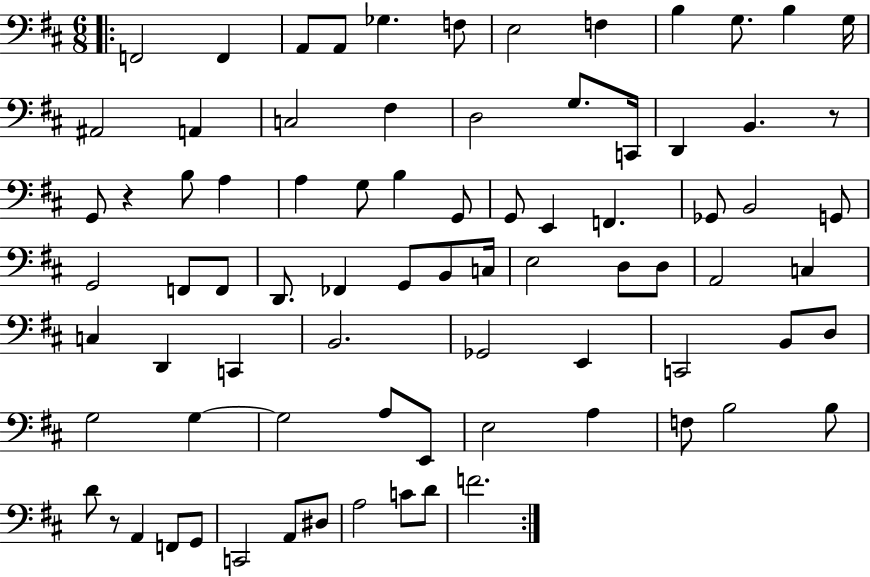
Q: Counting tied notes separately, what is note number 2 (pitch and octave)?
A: F2